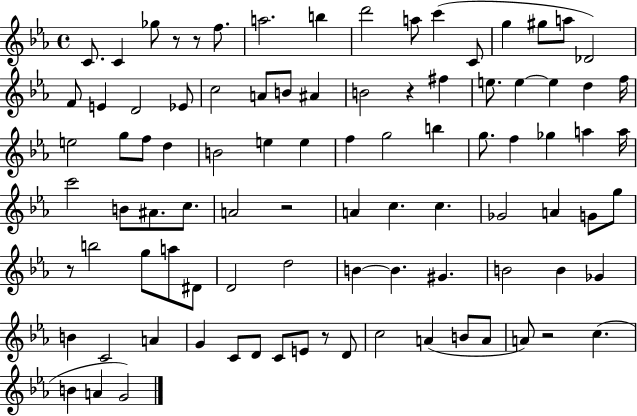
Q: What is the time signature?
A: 4/4